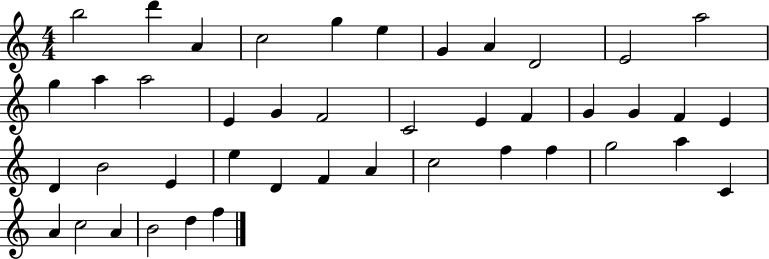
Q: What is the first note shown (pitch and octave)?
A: B5